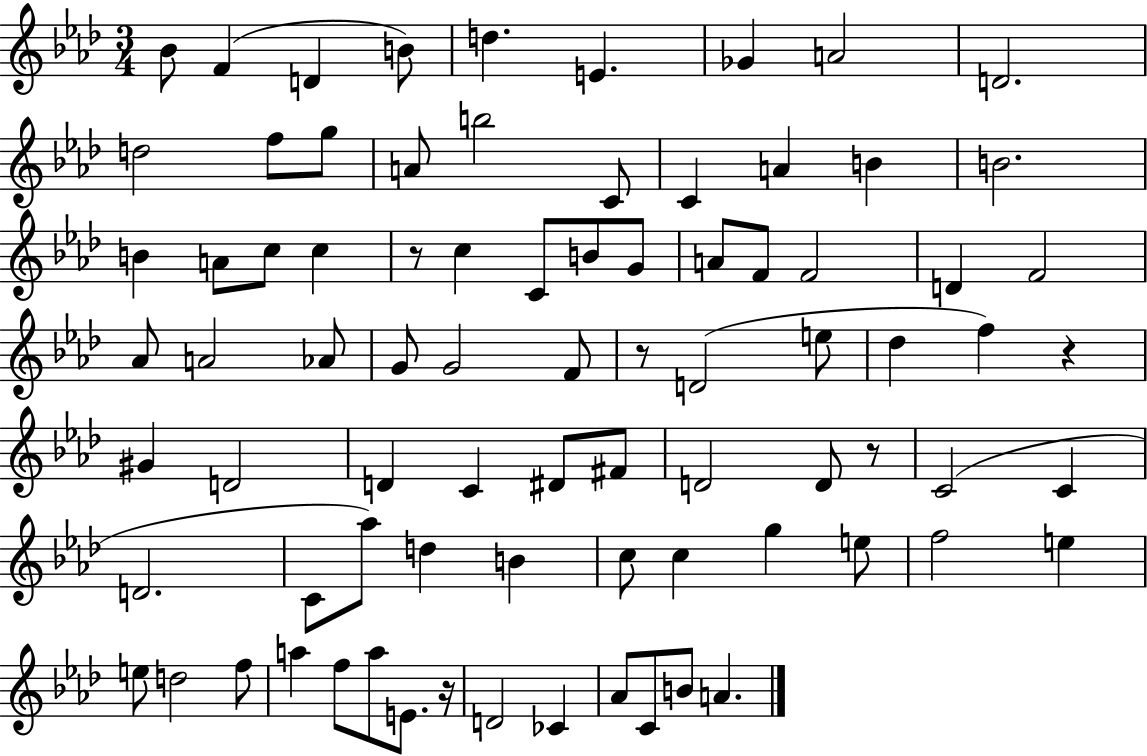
Bb4/e F4/q D4/q B4/e D5/q. E4/q. Gb4/q A4/h D4/h. D5/h F5/e G5/e A4/e B5/h C4/e C4/q A4/q B4/q B4/h. B4/q A4/e C5/e C5/q R/e C5/q C4/e B4/e G4/e A4/e F4/e F4/h D4/q F4/h Ab4/e A4/h Ab4/e G4/e G4/h F4/e R/e D4/h E5/e Db5/q F5/q R/q G#4/q D4/h D4/q C4/q D#4/e F#4/e D4/h D4/e R/e C4/h C4/q D4/h. C4/e Ab5/e D5/q B4/q C5/e C5/q G5/q E5/e F5/h E5/q E5/e D5/h F5/e A5/q F5/e A5/e E4/e. R/s D4/h Cb4/q Ab4/e C4/e B4/e A4/q.